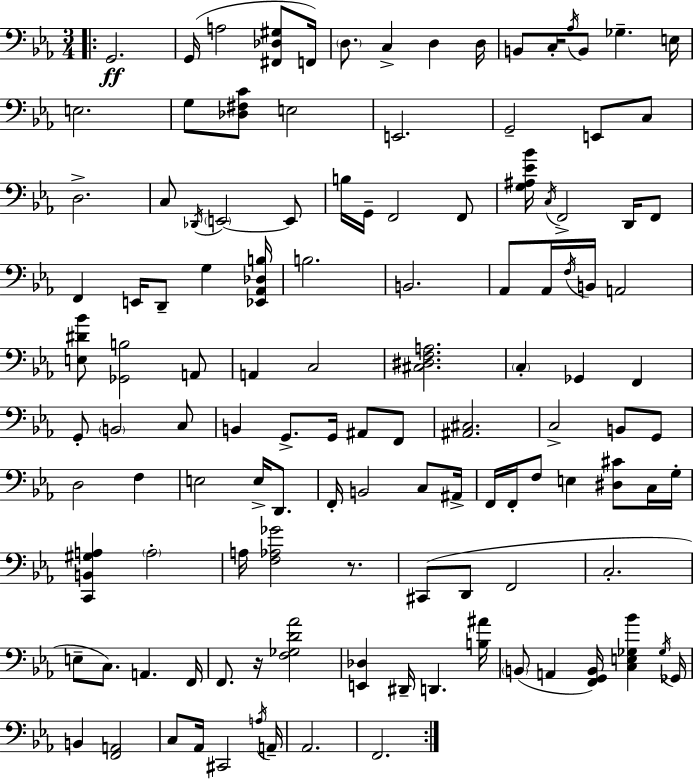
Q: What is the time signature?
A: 3/4